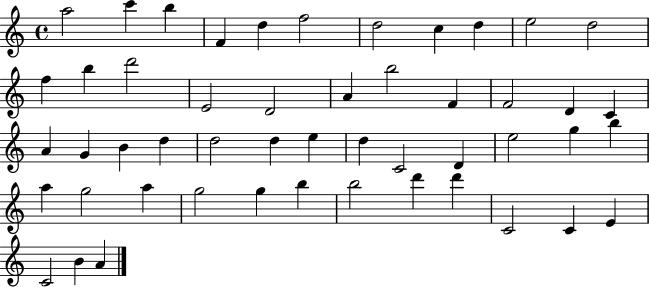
X:1
T:
M:C
L:1/8
K:C
a4 c'2 b2 | F2 d2 f4 | d4 c2 d2 | e4 d4 |
f2 b2 d'4 | E4 D4 | A2 b4 F2 | F4 D2 C2 |
A2 G2 B2 d2 | d4 d2 e2 | d2 C4 D2 | e4 g2 b2 |
a2 g4 a2 | g4 g2 b2 | b4 d'2 d'2 | C4 C2 E2 |
C4 B2 A2 |]